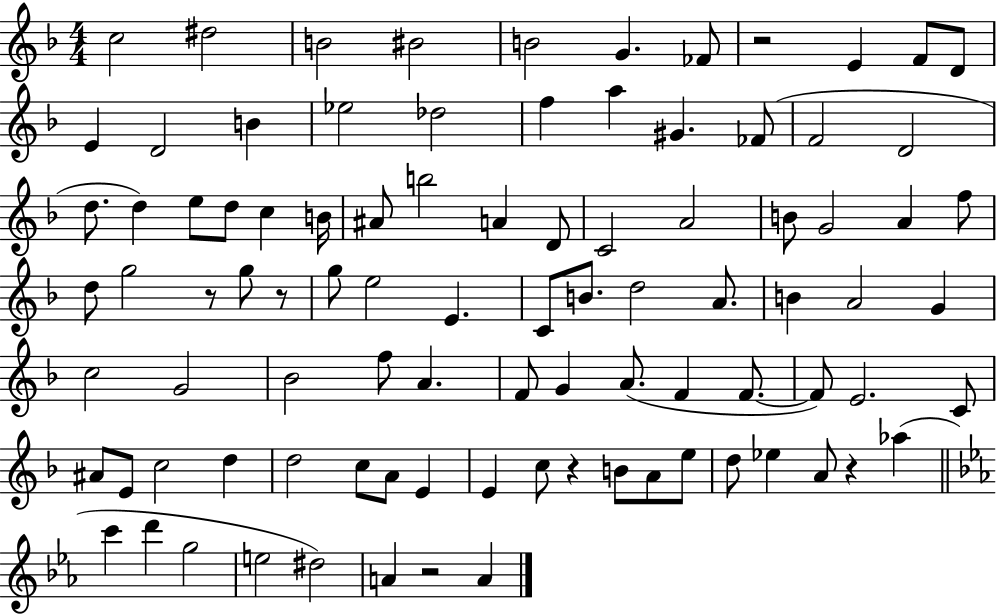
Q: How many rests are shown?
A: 6